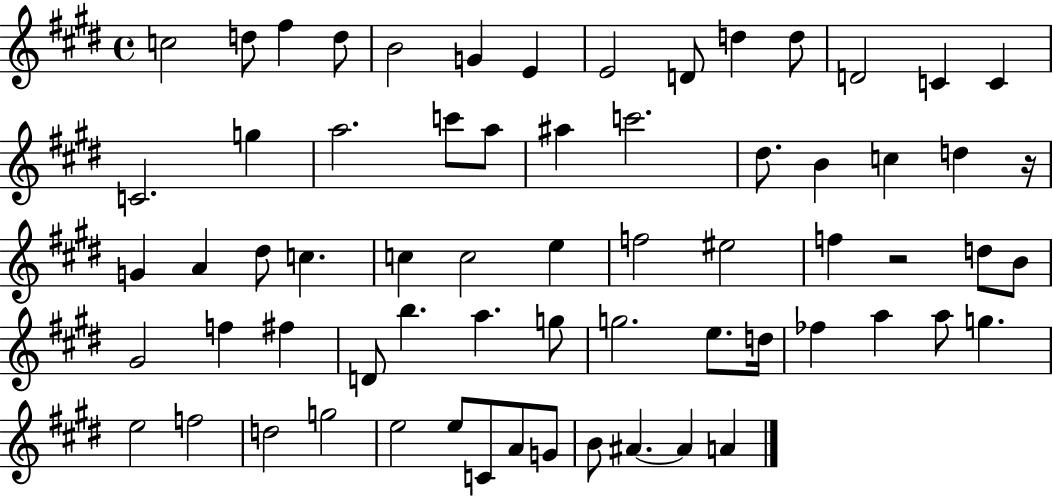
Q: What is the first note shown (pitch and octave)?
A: C5